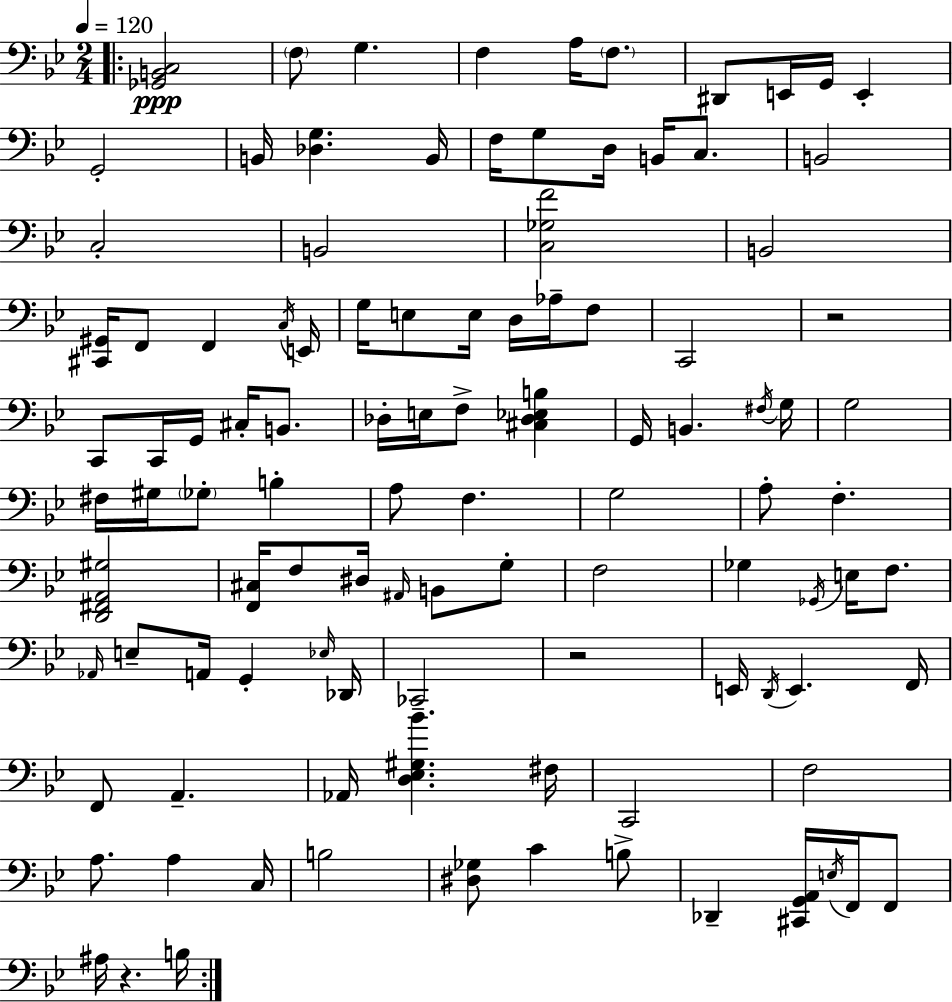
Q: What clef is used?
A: bass